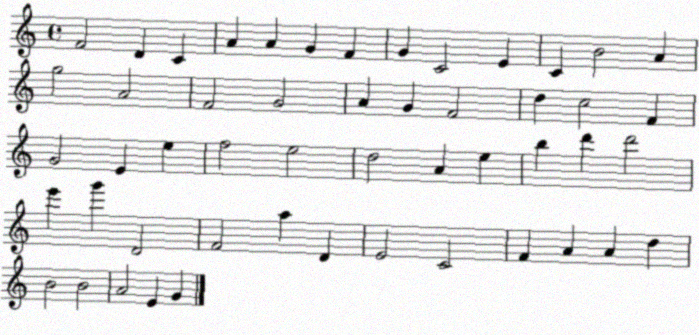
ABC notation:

X:1
T:
M:C
L:1/8
K:C
F4 D2 C2 | A2 A2 G2 F2 | G2 C4 E2 | C2 B4 A2 |
g4 A4 | F4 G4 | A2 G2 F4 | d2 c4 F2 |
G4 E2 e2 | f4 e4 | d4 A2 e2 | b2 d'2 d'4 |
e'2 g'2 D4 | F4 a2 D2 | E4 C4 | F2 A2 A2 d2 |
B4 B4 | A4 E2 G2 |]